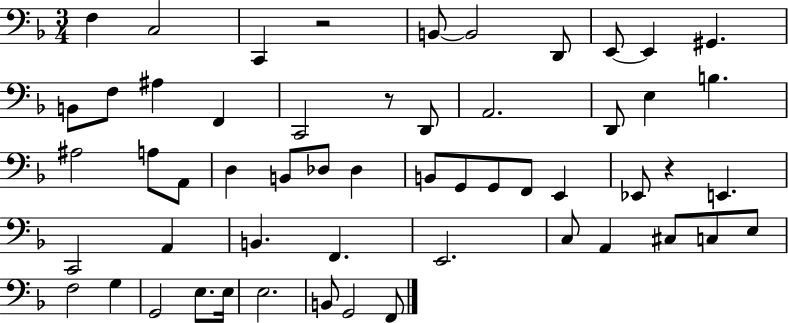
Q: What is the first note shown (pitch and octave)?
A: F3